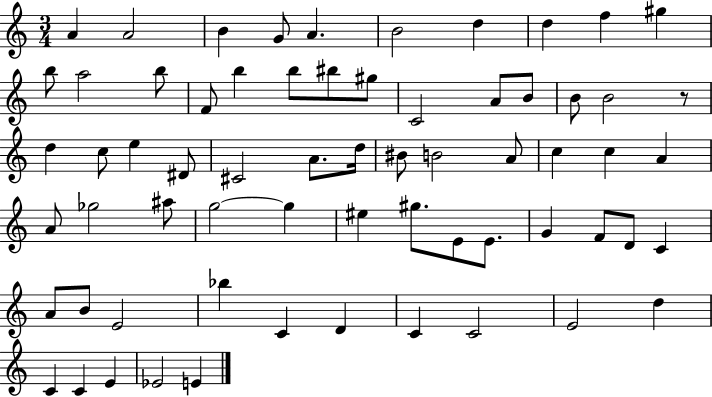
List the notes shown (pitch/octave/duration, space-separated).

A4/q A4/h B4/q G4/e A4/q. B4/h D5/q D5/q F5/q G#5/q B5/e A5/h B5/e F4/e B5/q B5/e B#5/e G#5/e C4/h A4/e B4/e B4/e B4/h R/e D5/q C5/e E5/q D#4/e C#4/h A4/e. D5/s B#4/e B4/h A4/e C5/q C5/q A4/q A4/e Gb5/h A#5/e G5/h G5/q E#5/q G#5/e. E4/e E4/e. G4/q F4/e D4/e C4/q A4/e B4/e E4/h Bb5/q C4/q D4/q C4/q C4/h E4/h D5/q C4/q C4/q E4/q Eb4/h E4/q